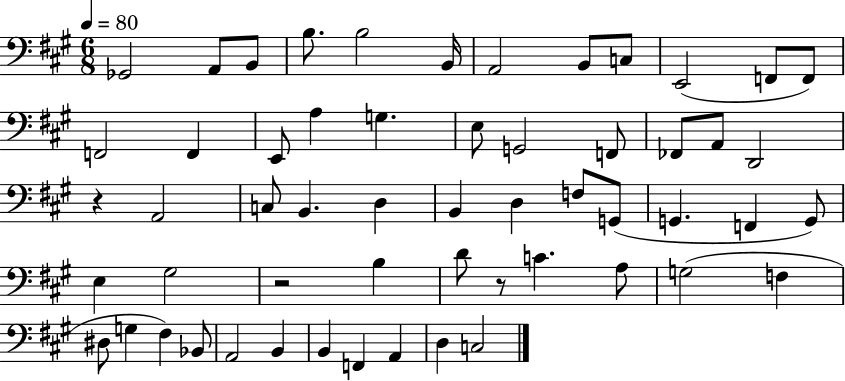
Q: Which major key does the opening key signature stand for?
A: A major